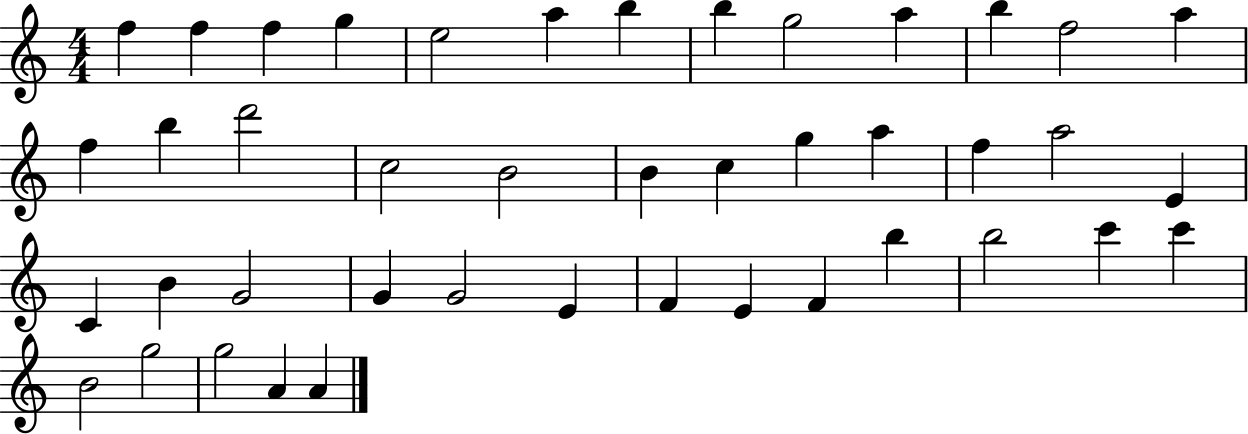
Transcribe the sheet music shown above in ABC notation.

X:1
T:
M:4/4
L:1/8
K:C
f2 f2 f2 g2 | e4 a2 b2 | b2 g4 a2 | b2 f4 a2 |
f2 b2 d'4 | c4 B4 | B2 c2 g2 a2 | f2 a4 E2 |
C2 B2 G4 | G2 G4 E2 | F2 E2 F2 b2 | b4 c'2 c'2 |
B4 g4 | g4 A2 A2 |]